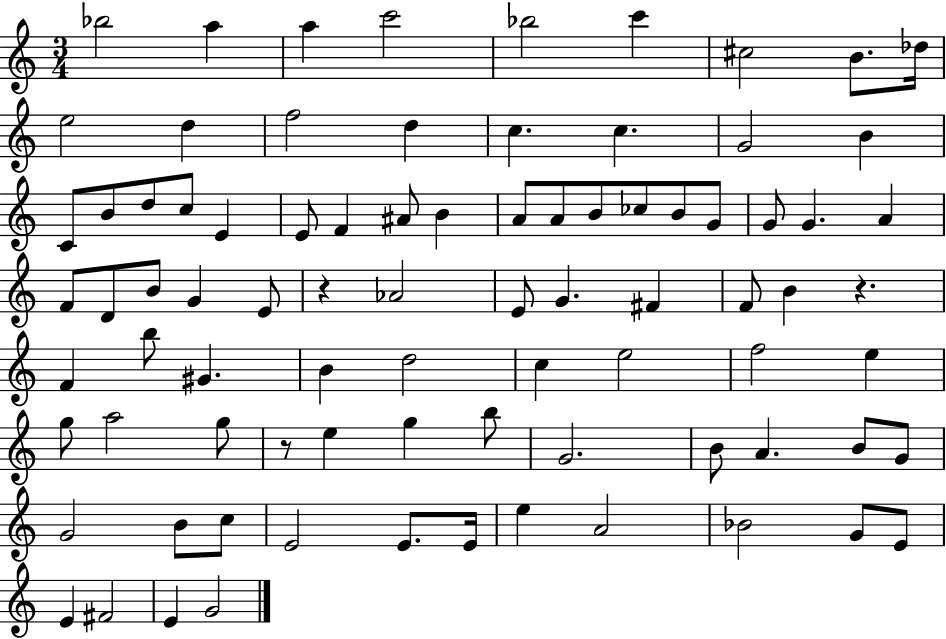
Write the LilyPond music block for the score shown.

{
  \clef treble
  \numericTimeSignature
  \time 3/4
  \key c \major
  bes''2 a''4 | a''4 c'''2 | bes''2 c'''4 | cis''2 b'8. des''16 | \break e''2 d''4 | f''2 d''4 | c''4. c''4. | g'2 b'4 | \break c'8 b'8 d''8 c''8 e'4 | e'8 f'4 ais'8 b'4 | a'8 a'8 b'8 ces''8 b'8 g'8 | g'8 g'4. a'4 | \break f'8 d'8 b'8 g'4 e'8 | r4 aes'2 | e'8 g'4. fis'4 | f'8 b'4 r4. | \break f'4 b''8 gis'4. | b'4 d''2 | c''4 e''2 | f''2 e''4 | \break g''8 a''2 g''8 | r8 e''4 g''4 b''8 | g'2. | b'8 a'4. b'8 g'8 | \break g'2 b'8 c''8 | e'2 e'8. e'16 | e''4 a'2 | bes'2 g'8 e'8 | \break e'4 fis'2 | e'4 g'2 | \bar "|."
}